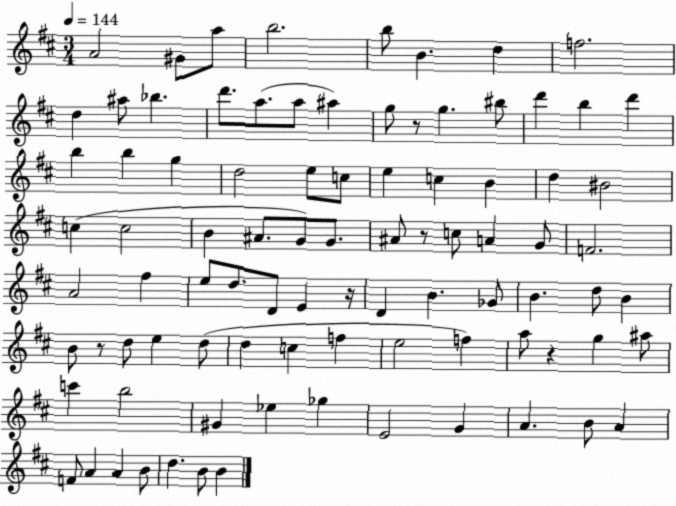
X:1
T:
M:3/4
L:1/8
Q:1/4=144
K:D
A4 ^G a | b6 | b B3 d2 | =f6 |
d2 ^a _b3 | d'3/2 (a3/2 a ^a2) | g z g3 ^b | d'2 b2 d'2 |
b2 b2 g2 | d4 e =c | e2 =c2 B2 | d2 ^B4 |
(=c2 =c4 | B2 ^A3/2 G) G3/2 | ^A z =c =A2 G | =F6 |
A4 f2 | e d3/2 D E2 z/2 | D2 B3 _G | B3 d B2 |
B z d e2 (d | d2 =c2 =f2 | e4 =f2) | a z2 g2 ^a |
=c'2 b4 | ^G2 _e2 _g2 | E4 G2 | A3 B A2 |
=F A2 A2 B | d3 B B2 |]